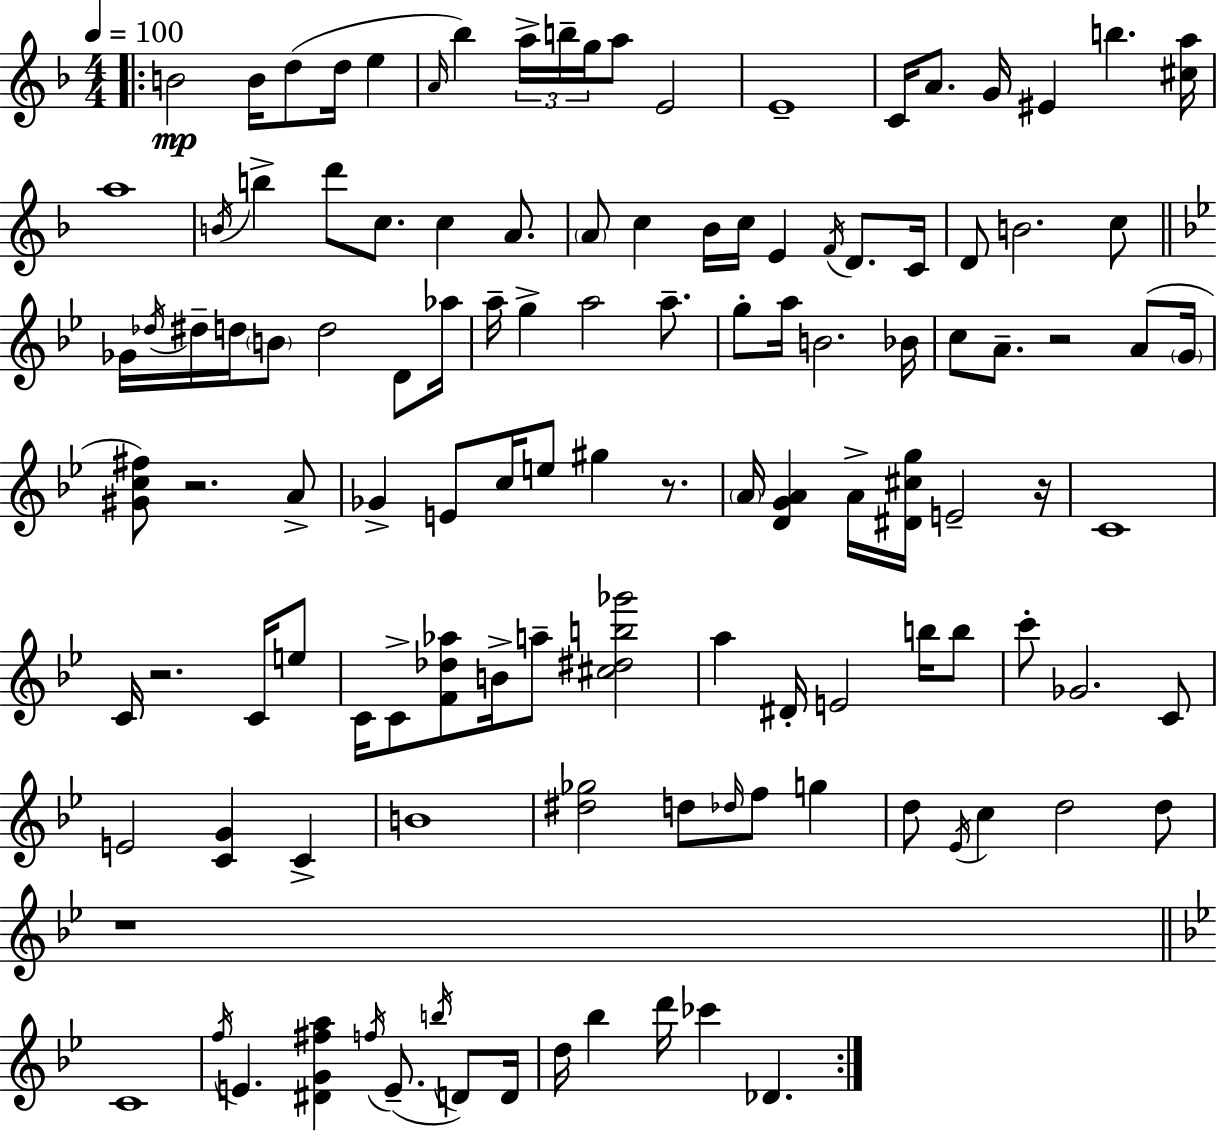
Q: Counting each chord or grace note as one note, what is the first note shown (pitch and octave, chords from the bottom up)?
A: B4